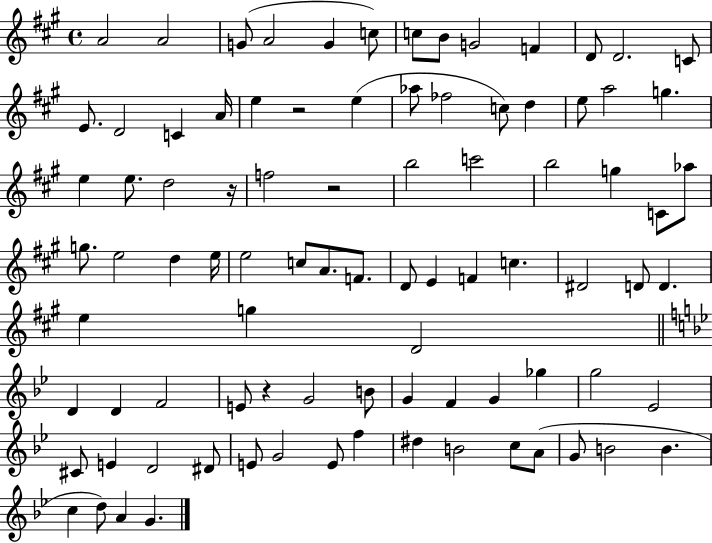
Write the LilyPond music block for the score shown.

{
  \clef treble
  \time 4/4
  \defaultTimeSignature
  \key a \major
  a'2 a'2 | g'8( a'2 g'4 c''8) | c''8 b'8 g'2 f'4 | d'8 d'2. c'8 | \break e'8. d'2 c'4 a'16 | e''4 r2 e''4( | aes''8 fes''2 c''8) d''4 | e''8 a''2 g''4. | \break e''4 e''8. d''2 r16 | f''2 r2 | b''2 c'''2 | b''2 g''4 c'8 aes''8 | \break g''8. e''2 d''4 e''16 | e''2 c''8 a'8. f'8. | d'8 e'4 f'4 c''4. | dis'2 d'8 d'4. | \break e''4 g''4 d'2 | \bar "||" \break \key g \minor d'4 d'4 f'2 | e'8 r4 g'2 b'8 | g'4 f'4 g'4 ges''4 | g''2 ees'2 | \break cis'8 e'4 d'2 dis'8 | e'8 g'2 e'8 f''4 | dis''4 b'2 c''8 a'8( | g'8 b'2 b'4. | \break c''4 d''8) a'4 g'4. | \bar "|."
}